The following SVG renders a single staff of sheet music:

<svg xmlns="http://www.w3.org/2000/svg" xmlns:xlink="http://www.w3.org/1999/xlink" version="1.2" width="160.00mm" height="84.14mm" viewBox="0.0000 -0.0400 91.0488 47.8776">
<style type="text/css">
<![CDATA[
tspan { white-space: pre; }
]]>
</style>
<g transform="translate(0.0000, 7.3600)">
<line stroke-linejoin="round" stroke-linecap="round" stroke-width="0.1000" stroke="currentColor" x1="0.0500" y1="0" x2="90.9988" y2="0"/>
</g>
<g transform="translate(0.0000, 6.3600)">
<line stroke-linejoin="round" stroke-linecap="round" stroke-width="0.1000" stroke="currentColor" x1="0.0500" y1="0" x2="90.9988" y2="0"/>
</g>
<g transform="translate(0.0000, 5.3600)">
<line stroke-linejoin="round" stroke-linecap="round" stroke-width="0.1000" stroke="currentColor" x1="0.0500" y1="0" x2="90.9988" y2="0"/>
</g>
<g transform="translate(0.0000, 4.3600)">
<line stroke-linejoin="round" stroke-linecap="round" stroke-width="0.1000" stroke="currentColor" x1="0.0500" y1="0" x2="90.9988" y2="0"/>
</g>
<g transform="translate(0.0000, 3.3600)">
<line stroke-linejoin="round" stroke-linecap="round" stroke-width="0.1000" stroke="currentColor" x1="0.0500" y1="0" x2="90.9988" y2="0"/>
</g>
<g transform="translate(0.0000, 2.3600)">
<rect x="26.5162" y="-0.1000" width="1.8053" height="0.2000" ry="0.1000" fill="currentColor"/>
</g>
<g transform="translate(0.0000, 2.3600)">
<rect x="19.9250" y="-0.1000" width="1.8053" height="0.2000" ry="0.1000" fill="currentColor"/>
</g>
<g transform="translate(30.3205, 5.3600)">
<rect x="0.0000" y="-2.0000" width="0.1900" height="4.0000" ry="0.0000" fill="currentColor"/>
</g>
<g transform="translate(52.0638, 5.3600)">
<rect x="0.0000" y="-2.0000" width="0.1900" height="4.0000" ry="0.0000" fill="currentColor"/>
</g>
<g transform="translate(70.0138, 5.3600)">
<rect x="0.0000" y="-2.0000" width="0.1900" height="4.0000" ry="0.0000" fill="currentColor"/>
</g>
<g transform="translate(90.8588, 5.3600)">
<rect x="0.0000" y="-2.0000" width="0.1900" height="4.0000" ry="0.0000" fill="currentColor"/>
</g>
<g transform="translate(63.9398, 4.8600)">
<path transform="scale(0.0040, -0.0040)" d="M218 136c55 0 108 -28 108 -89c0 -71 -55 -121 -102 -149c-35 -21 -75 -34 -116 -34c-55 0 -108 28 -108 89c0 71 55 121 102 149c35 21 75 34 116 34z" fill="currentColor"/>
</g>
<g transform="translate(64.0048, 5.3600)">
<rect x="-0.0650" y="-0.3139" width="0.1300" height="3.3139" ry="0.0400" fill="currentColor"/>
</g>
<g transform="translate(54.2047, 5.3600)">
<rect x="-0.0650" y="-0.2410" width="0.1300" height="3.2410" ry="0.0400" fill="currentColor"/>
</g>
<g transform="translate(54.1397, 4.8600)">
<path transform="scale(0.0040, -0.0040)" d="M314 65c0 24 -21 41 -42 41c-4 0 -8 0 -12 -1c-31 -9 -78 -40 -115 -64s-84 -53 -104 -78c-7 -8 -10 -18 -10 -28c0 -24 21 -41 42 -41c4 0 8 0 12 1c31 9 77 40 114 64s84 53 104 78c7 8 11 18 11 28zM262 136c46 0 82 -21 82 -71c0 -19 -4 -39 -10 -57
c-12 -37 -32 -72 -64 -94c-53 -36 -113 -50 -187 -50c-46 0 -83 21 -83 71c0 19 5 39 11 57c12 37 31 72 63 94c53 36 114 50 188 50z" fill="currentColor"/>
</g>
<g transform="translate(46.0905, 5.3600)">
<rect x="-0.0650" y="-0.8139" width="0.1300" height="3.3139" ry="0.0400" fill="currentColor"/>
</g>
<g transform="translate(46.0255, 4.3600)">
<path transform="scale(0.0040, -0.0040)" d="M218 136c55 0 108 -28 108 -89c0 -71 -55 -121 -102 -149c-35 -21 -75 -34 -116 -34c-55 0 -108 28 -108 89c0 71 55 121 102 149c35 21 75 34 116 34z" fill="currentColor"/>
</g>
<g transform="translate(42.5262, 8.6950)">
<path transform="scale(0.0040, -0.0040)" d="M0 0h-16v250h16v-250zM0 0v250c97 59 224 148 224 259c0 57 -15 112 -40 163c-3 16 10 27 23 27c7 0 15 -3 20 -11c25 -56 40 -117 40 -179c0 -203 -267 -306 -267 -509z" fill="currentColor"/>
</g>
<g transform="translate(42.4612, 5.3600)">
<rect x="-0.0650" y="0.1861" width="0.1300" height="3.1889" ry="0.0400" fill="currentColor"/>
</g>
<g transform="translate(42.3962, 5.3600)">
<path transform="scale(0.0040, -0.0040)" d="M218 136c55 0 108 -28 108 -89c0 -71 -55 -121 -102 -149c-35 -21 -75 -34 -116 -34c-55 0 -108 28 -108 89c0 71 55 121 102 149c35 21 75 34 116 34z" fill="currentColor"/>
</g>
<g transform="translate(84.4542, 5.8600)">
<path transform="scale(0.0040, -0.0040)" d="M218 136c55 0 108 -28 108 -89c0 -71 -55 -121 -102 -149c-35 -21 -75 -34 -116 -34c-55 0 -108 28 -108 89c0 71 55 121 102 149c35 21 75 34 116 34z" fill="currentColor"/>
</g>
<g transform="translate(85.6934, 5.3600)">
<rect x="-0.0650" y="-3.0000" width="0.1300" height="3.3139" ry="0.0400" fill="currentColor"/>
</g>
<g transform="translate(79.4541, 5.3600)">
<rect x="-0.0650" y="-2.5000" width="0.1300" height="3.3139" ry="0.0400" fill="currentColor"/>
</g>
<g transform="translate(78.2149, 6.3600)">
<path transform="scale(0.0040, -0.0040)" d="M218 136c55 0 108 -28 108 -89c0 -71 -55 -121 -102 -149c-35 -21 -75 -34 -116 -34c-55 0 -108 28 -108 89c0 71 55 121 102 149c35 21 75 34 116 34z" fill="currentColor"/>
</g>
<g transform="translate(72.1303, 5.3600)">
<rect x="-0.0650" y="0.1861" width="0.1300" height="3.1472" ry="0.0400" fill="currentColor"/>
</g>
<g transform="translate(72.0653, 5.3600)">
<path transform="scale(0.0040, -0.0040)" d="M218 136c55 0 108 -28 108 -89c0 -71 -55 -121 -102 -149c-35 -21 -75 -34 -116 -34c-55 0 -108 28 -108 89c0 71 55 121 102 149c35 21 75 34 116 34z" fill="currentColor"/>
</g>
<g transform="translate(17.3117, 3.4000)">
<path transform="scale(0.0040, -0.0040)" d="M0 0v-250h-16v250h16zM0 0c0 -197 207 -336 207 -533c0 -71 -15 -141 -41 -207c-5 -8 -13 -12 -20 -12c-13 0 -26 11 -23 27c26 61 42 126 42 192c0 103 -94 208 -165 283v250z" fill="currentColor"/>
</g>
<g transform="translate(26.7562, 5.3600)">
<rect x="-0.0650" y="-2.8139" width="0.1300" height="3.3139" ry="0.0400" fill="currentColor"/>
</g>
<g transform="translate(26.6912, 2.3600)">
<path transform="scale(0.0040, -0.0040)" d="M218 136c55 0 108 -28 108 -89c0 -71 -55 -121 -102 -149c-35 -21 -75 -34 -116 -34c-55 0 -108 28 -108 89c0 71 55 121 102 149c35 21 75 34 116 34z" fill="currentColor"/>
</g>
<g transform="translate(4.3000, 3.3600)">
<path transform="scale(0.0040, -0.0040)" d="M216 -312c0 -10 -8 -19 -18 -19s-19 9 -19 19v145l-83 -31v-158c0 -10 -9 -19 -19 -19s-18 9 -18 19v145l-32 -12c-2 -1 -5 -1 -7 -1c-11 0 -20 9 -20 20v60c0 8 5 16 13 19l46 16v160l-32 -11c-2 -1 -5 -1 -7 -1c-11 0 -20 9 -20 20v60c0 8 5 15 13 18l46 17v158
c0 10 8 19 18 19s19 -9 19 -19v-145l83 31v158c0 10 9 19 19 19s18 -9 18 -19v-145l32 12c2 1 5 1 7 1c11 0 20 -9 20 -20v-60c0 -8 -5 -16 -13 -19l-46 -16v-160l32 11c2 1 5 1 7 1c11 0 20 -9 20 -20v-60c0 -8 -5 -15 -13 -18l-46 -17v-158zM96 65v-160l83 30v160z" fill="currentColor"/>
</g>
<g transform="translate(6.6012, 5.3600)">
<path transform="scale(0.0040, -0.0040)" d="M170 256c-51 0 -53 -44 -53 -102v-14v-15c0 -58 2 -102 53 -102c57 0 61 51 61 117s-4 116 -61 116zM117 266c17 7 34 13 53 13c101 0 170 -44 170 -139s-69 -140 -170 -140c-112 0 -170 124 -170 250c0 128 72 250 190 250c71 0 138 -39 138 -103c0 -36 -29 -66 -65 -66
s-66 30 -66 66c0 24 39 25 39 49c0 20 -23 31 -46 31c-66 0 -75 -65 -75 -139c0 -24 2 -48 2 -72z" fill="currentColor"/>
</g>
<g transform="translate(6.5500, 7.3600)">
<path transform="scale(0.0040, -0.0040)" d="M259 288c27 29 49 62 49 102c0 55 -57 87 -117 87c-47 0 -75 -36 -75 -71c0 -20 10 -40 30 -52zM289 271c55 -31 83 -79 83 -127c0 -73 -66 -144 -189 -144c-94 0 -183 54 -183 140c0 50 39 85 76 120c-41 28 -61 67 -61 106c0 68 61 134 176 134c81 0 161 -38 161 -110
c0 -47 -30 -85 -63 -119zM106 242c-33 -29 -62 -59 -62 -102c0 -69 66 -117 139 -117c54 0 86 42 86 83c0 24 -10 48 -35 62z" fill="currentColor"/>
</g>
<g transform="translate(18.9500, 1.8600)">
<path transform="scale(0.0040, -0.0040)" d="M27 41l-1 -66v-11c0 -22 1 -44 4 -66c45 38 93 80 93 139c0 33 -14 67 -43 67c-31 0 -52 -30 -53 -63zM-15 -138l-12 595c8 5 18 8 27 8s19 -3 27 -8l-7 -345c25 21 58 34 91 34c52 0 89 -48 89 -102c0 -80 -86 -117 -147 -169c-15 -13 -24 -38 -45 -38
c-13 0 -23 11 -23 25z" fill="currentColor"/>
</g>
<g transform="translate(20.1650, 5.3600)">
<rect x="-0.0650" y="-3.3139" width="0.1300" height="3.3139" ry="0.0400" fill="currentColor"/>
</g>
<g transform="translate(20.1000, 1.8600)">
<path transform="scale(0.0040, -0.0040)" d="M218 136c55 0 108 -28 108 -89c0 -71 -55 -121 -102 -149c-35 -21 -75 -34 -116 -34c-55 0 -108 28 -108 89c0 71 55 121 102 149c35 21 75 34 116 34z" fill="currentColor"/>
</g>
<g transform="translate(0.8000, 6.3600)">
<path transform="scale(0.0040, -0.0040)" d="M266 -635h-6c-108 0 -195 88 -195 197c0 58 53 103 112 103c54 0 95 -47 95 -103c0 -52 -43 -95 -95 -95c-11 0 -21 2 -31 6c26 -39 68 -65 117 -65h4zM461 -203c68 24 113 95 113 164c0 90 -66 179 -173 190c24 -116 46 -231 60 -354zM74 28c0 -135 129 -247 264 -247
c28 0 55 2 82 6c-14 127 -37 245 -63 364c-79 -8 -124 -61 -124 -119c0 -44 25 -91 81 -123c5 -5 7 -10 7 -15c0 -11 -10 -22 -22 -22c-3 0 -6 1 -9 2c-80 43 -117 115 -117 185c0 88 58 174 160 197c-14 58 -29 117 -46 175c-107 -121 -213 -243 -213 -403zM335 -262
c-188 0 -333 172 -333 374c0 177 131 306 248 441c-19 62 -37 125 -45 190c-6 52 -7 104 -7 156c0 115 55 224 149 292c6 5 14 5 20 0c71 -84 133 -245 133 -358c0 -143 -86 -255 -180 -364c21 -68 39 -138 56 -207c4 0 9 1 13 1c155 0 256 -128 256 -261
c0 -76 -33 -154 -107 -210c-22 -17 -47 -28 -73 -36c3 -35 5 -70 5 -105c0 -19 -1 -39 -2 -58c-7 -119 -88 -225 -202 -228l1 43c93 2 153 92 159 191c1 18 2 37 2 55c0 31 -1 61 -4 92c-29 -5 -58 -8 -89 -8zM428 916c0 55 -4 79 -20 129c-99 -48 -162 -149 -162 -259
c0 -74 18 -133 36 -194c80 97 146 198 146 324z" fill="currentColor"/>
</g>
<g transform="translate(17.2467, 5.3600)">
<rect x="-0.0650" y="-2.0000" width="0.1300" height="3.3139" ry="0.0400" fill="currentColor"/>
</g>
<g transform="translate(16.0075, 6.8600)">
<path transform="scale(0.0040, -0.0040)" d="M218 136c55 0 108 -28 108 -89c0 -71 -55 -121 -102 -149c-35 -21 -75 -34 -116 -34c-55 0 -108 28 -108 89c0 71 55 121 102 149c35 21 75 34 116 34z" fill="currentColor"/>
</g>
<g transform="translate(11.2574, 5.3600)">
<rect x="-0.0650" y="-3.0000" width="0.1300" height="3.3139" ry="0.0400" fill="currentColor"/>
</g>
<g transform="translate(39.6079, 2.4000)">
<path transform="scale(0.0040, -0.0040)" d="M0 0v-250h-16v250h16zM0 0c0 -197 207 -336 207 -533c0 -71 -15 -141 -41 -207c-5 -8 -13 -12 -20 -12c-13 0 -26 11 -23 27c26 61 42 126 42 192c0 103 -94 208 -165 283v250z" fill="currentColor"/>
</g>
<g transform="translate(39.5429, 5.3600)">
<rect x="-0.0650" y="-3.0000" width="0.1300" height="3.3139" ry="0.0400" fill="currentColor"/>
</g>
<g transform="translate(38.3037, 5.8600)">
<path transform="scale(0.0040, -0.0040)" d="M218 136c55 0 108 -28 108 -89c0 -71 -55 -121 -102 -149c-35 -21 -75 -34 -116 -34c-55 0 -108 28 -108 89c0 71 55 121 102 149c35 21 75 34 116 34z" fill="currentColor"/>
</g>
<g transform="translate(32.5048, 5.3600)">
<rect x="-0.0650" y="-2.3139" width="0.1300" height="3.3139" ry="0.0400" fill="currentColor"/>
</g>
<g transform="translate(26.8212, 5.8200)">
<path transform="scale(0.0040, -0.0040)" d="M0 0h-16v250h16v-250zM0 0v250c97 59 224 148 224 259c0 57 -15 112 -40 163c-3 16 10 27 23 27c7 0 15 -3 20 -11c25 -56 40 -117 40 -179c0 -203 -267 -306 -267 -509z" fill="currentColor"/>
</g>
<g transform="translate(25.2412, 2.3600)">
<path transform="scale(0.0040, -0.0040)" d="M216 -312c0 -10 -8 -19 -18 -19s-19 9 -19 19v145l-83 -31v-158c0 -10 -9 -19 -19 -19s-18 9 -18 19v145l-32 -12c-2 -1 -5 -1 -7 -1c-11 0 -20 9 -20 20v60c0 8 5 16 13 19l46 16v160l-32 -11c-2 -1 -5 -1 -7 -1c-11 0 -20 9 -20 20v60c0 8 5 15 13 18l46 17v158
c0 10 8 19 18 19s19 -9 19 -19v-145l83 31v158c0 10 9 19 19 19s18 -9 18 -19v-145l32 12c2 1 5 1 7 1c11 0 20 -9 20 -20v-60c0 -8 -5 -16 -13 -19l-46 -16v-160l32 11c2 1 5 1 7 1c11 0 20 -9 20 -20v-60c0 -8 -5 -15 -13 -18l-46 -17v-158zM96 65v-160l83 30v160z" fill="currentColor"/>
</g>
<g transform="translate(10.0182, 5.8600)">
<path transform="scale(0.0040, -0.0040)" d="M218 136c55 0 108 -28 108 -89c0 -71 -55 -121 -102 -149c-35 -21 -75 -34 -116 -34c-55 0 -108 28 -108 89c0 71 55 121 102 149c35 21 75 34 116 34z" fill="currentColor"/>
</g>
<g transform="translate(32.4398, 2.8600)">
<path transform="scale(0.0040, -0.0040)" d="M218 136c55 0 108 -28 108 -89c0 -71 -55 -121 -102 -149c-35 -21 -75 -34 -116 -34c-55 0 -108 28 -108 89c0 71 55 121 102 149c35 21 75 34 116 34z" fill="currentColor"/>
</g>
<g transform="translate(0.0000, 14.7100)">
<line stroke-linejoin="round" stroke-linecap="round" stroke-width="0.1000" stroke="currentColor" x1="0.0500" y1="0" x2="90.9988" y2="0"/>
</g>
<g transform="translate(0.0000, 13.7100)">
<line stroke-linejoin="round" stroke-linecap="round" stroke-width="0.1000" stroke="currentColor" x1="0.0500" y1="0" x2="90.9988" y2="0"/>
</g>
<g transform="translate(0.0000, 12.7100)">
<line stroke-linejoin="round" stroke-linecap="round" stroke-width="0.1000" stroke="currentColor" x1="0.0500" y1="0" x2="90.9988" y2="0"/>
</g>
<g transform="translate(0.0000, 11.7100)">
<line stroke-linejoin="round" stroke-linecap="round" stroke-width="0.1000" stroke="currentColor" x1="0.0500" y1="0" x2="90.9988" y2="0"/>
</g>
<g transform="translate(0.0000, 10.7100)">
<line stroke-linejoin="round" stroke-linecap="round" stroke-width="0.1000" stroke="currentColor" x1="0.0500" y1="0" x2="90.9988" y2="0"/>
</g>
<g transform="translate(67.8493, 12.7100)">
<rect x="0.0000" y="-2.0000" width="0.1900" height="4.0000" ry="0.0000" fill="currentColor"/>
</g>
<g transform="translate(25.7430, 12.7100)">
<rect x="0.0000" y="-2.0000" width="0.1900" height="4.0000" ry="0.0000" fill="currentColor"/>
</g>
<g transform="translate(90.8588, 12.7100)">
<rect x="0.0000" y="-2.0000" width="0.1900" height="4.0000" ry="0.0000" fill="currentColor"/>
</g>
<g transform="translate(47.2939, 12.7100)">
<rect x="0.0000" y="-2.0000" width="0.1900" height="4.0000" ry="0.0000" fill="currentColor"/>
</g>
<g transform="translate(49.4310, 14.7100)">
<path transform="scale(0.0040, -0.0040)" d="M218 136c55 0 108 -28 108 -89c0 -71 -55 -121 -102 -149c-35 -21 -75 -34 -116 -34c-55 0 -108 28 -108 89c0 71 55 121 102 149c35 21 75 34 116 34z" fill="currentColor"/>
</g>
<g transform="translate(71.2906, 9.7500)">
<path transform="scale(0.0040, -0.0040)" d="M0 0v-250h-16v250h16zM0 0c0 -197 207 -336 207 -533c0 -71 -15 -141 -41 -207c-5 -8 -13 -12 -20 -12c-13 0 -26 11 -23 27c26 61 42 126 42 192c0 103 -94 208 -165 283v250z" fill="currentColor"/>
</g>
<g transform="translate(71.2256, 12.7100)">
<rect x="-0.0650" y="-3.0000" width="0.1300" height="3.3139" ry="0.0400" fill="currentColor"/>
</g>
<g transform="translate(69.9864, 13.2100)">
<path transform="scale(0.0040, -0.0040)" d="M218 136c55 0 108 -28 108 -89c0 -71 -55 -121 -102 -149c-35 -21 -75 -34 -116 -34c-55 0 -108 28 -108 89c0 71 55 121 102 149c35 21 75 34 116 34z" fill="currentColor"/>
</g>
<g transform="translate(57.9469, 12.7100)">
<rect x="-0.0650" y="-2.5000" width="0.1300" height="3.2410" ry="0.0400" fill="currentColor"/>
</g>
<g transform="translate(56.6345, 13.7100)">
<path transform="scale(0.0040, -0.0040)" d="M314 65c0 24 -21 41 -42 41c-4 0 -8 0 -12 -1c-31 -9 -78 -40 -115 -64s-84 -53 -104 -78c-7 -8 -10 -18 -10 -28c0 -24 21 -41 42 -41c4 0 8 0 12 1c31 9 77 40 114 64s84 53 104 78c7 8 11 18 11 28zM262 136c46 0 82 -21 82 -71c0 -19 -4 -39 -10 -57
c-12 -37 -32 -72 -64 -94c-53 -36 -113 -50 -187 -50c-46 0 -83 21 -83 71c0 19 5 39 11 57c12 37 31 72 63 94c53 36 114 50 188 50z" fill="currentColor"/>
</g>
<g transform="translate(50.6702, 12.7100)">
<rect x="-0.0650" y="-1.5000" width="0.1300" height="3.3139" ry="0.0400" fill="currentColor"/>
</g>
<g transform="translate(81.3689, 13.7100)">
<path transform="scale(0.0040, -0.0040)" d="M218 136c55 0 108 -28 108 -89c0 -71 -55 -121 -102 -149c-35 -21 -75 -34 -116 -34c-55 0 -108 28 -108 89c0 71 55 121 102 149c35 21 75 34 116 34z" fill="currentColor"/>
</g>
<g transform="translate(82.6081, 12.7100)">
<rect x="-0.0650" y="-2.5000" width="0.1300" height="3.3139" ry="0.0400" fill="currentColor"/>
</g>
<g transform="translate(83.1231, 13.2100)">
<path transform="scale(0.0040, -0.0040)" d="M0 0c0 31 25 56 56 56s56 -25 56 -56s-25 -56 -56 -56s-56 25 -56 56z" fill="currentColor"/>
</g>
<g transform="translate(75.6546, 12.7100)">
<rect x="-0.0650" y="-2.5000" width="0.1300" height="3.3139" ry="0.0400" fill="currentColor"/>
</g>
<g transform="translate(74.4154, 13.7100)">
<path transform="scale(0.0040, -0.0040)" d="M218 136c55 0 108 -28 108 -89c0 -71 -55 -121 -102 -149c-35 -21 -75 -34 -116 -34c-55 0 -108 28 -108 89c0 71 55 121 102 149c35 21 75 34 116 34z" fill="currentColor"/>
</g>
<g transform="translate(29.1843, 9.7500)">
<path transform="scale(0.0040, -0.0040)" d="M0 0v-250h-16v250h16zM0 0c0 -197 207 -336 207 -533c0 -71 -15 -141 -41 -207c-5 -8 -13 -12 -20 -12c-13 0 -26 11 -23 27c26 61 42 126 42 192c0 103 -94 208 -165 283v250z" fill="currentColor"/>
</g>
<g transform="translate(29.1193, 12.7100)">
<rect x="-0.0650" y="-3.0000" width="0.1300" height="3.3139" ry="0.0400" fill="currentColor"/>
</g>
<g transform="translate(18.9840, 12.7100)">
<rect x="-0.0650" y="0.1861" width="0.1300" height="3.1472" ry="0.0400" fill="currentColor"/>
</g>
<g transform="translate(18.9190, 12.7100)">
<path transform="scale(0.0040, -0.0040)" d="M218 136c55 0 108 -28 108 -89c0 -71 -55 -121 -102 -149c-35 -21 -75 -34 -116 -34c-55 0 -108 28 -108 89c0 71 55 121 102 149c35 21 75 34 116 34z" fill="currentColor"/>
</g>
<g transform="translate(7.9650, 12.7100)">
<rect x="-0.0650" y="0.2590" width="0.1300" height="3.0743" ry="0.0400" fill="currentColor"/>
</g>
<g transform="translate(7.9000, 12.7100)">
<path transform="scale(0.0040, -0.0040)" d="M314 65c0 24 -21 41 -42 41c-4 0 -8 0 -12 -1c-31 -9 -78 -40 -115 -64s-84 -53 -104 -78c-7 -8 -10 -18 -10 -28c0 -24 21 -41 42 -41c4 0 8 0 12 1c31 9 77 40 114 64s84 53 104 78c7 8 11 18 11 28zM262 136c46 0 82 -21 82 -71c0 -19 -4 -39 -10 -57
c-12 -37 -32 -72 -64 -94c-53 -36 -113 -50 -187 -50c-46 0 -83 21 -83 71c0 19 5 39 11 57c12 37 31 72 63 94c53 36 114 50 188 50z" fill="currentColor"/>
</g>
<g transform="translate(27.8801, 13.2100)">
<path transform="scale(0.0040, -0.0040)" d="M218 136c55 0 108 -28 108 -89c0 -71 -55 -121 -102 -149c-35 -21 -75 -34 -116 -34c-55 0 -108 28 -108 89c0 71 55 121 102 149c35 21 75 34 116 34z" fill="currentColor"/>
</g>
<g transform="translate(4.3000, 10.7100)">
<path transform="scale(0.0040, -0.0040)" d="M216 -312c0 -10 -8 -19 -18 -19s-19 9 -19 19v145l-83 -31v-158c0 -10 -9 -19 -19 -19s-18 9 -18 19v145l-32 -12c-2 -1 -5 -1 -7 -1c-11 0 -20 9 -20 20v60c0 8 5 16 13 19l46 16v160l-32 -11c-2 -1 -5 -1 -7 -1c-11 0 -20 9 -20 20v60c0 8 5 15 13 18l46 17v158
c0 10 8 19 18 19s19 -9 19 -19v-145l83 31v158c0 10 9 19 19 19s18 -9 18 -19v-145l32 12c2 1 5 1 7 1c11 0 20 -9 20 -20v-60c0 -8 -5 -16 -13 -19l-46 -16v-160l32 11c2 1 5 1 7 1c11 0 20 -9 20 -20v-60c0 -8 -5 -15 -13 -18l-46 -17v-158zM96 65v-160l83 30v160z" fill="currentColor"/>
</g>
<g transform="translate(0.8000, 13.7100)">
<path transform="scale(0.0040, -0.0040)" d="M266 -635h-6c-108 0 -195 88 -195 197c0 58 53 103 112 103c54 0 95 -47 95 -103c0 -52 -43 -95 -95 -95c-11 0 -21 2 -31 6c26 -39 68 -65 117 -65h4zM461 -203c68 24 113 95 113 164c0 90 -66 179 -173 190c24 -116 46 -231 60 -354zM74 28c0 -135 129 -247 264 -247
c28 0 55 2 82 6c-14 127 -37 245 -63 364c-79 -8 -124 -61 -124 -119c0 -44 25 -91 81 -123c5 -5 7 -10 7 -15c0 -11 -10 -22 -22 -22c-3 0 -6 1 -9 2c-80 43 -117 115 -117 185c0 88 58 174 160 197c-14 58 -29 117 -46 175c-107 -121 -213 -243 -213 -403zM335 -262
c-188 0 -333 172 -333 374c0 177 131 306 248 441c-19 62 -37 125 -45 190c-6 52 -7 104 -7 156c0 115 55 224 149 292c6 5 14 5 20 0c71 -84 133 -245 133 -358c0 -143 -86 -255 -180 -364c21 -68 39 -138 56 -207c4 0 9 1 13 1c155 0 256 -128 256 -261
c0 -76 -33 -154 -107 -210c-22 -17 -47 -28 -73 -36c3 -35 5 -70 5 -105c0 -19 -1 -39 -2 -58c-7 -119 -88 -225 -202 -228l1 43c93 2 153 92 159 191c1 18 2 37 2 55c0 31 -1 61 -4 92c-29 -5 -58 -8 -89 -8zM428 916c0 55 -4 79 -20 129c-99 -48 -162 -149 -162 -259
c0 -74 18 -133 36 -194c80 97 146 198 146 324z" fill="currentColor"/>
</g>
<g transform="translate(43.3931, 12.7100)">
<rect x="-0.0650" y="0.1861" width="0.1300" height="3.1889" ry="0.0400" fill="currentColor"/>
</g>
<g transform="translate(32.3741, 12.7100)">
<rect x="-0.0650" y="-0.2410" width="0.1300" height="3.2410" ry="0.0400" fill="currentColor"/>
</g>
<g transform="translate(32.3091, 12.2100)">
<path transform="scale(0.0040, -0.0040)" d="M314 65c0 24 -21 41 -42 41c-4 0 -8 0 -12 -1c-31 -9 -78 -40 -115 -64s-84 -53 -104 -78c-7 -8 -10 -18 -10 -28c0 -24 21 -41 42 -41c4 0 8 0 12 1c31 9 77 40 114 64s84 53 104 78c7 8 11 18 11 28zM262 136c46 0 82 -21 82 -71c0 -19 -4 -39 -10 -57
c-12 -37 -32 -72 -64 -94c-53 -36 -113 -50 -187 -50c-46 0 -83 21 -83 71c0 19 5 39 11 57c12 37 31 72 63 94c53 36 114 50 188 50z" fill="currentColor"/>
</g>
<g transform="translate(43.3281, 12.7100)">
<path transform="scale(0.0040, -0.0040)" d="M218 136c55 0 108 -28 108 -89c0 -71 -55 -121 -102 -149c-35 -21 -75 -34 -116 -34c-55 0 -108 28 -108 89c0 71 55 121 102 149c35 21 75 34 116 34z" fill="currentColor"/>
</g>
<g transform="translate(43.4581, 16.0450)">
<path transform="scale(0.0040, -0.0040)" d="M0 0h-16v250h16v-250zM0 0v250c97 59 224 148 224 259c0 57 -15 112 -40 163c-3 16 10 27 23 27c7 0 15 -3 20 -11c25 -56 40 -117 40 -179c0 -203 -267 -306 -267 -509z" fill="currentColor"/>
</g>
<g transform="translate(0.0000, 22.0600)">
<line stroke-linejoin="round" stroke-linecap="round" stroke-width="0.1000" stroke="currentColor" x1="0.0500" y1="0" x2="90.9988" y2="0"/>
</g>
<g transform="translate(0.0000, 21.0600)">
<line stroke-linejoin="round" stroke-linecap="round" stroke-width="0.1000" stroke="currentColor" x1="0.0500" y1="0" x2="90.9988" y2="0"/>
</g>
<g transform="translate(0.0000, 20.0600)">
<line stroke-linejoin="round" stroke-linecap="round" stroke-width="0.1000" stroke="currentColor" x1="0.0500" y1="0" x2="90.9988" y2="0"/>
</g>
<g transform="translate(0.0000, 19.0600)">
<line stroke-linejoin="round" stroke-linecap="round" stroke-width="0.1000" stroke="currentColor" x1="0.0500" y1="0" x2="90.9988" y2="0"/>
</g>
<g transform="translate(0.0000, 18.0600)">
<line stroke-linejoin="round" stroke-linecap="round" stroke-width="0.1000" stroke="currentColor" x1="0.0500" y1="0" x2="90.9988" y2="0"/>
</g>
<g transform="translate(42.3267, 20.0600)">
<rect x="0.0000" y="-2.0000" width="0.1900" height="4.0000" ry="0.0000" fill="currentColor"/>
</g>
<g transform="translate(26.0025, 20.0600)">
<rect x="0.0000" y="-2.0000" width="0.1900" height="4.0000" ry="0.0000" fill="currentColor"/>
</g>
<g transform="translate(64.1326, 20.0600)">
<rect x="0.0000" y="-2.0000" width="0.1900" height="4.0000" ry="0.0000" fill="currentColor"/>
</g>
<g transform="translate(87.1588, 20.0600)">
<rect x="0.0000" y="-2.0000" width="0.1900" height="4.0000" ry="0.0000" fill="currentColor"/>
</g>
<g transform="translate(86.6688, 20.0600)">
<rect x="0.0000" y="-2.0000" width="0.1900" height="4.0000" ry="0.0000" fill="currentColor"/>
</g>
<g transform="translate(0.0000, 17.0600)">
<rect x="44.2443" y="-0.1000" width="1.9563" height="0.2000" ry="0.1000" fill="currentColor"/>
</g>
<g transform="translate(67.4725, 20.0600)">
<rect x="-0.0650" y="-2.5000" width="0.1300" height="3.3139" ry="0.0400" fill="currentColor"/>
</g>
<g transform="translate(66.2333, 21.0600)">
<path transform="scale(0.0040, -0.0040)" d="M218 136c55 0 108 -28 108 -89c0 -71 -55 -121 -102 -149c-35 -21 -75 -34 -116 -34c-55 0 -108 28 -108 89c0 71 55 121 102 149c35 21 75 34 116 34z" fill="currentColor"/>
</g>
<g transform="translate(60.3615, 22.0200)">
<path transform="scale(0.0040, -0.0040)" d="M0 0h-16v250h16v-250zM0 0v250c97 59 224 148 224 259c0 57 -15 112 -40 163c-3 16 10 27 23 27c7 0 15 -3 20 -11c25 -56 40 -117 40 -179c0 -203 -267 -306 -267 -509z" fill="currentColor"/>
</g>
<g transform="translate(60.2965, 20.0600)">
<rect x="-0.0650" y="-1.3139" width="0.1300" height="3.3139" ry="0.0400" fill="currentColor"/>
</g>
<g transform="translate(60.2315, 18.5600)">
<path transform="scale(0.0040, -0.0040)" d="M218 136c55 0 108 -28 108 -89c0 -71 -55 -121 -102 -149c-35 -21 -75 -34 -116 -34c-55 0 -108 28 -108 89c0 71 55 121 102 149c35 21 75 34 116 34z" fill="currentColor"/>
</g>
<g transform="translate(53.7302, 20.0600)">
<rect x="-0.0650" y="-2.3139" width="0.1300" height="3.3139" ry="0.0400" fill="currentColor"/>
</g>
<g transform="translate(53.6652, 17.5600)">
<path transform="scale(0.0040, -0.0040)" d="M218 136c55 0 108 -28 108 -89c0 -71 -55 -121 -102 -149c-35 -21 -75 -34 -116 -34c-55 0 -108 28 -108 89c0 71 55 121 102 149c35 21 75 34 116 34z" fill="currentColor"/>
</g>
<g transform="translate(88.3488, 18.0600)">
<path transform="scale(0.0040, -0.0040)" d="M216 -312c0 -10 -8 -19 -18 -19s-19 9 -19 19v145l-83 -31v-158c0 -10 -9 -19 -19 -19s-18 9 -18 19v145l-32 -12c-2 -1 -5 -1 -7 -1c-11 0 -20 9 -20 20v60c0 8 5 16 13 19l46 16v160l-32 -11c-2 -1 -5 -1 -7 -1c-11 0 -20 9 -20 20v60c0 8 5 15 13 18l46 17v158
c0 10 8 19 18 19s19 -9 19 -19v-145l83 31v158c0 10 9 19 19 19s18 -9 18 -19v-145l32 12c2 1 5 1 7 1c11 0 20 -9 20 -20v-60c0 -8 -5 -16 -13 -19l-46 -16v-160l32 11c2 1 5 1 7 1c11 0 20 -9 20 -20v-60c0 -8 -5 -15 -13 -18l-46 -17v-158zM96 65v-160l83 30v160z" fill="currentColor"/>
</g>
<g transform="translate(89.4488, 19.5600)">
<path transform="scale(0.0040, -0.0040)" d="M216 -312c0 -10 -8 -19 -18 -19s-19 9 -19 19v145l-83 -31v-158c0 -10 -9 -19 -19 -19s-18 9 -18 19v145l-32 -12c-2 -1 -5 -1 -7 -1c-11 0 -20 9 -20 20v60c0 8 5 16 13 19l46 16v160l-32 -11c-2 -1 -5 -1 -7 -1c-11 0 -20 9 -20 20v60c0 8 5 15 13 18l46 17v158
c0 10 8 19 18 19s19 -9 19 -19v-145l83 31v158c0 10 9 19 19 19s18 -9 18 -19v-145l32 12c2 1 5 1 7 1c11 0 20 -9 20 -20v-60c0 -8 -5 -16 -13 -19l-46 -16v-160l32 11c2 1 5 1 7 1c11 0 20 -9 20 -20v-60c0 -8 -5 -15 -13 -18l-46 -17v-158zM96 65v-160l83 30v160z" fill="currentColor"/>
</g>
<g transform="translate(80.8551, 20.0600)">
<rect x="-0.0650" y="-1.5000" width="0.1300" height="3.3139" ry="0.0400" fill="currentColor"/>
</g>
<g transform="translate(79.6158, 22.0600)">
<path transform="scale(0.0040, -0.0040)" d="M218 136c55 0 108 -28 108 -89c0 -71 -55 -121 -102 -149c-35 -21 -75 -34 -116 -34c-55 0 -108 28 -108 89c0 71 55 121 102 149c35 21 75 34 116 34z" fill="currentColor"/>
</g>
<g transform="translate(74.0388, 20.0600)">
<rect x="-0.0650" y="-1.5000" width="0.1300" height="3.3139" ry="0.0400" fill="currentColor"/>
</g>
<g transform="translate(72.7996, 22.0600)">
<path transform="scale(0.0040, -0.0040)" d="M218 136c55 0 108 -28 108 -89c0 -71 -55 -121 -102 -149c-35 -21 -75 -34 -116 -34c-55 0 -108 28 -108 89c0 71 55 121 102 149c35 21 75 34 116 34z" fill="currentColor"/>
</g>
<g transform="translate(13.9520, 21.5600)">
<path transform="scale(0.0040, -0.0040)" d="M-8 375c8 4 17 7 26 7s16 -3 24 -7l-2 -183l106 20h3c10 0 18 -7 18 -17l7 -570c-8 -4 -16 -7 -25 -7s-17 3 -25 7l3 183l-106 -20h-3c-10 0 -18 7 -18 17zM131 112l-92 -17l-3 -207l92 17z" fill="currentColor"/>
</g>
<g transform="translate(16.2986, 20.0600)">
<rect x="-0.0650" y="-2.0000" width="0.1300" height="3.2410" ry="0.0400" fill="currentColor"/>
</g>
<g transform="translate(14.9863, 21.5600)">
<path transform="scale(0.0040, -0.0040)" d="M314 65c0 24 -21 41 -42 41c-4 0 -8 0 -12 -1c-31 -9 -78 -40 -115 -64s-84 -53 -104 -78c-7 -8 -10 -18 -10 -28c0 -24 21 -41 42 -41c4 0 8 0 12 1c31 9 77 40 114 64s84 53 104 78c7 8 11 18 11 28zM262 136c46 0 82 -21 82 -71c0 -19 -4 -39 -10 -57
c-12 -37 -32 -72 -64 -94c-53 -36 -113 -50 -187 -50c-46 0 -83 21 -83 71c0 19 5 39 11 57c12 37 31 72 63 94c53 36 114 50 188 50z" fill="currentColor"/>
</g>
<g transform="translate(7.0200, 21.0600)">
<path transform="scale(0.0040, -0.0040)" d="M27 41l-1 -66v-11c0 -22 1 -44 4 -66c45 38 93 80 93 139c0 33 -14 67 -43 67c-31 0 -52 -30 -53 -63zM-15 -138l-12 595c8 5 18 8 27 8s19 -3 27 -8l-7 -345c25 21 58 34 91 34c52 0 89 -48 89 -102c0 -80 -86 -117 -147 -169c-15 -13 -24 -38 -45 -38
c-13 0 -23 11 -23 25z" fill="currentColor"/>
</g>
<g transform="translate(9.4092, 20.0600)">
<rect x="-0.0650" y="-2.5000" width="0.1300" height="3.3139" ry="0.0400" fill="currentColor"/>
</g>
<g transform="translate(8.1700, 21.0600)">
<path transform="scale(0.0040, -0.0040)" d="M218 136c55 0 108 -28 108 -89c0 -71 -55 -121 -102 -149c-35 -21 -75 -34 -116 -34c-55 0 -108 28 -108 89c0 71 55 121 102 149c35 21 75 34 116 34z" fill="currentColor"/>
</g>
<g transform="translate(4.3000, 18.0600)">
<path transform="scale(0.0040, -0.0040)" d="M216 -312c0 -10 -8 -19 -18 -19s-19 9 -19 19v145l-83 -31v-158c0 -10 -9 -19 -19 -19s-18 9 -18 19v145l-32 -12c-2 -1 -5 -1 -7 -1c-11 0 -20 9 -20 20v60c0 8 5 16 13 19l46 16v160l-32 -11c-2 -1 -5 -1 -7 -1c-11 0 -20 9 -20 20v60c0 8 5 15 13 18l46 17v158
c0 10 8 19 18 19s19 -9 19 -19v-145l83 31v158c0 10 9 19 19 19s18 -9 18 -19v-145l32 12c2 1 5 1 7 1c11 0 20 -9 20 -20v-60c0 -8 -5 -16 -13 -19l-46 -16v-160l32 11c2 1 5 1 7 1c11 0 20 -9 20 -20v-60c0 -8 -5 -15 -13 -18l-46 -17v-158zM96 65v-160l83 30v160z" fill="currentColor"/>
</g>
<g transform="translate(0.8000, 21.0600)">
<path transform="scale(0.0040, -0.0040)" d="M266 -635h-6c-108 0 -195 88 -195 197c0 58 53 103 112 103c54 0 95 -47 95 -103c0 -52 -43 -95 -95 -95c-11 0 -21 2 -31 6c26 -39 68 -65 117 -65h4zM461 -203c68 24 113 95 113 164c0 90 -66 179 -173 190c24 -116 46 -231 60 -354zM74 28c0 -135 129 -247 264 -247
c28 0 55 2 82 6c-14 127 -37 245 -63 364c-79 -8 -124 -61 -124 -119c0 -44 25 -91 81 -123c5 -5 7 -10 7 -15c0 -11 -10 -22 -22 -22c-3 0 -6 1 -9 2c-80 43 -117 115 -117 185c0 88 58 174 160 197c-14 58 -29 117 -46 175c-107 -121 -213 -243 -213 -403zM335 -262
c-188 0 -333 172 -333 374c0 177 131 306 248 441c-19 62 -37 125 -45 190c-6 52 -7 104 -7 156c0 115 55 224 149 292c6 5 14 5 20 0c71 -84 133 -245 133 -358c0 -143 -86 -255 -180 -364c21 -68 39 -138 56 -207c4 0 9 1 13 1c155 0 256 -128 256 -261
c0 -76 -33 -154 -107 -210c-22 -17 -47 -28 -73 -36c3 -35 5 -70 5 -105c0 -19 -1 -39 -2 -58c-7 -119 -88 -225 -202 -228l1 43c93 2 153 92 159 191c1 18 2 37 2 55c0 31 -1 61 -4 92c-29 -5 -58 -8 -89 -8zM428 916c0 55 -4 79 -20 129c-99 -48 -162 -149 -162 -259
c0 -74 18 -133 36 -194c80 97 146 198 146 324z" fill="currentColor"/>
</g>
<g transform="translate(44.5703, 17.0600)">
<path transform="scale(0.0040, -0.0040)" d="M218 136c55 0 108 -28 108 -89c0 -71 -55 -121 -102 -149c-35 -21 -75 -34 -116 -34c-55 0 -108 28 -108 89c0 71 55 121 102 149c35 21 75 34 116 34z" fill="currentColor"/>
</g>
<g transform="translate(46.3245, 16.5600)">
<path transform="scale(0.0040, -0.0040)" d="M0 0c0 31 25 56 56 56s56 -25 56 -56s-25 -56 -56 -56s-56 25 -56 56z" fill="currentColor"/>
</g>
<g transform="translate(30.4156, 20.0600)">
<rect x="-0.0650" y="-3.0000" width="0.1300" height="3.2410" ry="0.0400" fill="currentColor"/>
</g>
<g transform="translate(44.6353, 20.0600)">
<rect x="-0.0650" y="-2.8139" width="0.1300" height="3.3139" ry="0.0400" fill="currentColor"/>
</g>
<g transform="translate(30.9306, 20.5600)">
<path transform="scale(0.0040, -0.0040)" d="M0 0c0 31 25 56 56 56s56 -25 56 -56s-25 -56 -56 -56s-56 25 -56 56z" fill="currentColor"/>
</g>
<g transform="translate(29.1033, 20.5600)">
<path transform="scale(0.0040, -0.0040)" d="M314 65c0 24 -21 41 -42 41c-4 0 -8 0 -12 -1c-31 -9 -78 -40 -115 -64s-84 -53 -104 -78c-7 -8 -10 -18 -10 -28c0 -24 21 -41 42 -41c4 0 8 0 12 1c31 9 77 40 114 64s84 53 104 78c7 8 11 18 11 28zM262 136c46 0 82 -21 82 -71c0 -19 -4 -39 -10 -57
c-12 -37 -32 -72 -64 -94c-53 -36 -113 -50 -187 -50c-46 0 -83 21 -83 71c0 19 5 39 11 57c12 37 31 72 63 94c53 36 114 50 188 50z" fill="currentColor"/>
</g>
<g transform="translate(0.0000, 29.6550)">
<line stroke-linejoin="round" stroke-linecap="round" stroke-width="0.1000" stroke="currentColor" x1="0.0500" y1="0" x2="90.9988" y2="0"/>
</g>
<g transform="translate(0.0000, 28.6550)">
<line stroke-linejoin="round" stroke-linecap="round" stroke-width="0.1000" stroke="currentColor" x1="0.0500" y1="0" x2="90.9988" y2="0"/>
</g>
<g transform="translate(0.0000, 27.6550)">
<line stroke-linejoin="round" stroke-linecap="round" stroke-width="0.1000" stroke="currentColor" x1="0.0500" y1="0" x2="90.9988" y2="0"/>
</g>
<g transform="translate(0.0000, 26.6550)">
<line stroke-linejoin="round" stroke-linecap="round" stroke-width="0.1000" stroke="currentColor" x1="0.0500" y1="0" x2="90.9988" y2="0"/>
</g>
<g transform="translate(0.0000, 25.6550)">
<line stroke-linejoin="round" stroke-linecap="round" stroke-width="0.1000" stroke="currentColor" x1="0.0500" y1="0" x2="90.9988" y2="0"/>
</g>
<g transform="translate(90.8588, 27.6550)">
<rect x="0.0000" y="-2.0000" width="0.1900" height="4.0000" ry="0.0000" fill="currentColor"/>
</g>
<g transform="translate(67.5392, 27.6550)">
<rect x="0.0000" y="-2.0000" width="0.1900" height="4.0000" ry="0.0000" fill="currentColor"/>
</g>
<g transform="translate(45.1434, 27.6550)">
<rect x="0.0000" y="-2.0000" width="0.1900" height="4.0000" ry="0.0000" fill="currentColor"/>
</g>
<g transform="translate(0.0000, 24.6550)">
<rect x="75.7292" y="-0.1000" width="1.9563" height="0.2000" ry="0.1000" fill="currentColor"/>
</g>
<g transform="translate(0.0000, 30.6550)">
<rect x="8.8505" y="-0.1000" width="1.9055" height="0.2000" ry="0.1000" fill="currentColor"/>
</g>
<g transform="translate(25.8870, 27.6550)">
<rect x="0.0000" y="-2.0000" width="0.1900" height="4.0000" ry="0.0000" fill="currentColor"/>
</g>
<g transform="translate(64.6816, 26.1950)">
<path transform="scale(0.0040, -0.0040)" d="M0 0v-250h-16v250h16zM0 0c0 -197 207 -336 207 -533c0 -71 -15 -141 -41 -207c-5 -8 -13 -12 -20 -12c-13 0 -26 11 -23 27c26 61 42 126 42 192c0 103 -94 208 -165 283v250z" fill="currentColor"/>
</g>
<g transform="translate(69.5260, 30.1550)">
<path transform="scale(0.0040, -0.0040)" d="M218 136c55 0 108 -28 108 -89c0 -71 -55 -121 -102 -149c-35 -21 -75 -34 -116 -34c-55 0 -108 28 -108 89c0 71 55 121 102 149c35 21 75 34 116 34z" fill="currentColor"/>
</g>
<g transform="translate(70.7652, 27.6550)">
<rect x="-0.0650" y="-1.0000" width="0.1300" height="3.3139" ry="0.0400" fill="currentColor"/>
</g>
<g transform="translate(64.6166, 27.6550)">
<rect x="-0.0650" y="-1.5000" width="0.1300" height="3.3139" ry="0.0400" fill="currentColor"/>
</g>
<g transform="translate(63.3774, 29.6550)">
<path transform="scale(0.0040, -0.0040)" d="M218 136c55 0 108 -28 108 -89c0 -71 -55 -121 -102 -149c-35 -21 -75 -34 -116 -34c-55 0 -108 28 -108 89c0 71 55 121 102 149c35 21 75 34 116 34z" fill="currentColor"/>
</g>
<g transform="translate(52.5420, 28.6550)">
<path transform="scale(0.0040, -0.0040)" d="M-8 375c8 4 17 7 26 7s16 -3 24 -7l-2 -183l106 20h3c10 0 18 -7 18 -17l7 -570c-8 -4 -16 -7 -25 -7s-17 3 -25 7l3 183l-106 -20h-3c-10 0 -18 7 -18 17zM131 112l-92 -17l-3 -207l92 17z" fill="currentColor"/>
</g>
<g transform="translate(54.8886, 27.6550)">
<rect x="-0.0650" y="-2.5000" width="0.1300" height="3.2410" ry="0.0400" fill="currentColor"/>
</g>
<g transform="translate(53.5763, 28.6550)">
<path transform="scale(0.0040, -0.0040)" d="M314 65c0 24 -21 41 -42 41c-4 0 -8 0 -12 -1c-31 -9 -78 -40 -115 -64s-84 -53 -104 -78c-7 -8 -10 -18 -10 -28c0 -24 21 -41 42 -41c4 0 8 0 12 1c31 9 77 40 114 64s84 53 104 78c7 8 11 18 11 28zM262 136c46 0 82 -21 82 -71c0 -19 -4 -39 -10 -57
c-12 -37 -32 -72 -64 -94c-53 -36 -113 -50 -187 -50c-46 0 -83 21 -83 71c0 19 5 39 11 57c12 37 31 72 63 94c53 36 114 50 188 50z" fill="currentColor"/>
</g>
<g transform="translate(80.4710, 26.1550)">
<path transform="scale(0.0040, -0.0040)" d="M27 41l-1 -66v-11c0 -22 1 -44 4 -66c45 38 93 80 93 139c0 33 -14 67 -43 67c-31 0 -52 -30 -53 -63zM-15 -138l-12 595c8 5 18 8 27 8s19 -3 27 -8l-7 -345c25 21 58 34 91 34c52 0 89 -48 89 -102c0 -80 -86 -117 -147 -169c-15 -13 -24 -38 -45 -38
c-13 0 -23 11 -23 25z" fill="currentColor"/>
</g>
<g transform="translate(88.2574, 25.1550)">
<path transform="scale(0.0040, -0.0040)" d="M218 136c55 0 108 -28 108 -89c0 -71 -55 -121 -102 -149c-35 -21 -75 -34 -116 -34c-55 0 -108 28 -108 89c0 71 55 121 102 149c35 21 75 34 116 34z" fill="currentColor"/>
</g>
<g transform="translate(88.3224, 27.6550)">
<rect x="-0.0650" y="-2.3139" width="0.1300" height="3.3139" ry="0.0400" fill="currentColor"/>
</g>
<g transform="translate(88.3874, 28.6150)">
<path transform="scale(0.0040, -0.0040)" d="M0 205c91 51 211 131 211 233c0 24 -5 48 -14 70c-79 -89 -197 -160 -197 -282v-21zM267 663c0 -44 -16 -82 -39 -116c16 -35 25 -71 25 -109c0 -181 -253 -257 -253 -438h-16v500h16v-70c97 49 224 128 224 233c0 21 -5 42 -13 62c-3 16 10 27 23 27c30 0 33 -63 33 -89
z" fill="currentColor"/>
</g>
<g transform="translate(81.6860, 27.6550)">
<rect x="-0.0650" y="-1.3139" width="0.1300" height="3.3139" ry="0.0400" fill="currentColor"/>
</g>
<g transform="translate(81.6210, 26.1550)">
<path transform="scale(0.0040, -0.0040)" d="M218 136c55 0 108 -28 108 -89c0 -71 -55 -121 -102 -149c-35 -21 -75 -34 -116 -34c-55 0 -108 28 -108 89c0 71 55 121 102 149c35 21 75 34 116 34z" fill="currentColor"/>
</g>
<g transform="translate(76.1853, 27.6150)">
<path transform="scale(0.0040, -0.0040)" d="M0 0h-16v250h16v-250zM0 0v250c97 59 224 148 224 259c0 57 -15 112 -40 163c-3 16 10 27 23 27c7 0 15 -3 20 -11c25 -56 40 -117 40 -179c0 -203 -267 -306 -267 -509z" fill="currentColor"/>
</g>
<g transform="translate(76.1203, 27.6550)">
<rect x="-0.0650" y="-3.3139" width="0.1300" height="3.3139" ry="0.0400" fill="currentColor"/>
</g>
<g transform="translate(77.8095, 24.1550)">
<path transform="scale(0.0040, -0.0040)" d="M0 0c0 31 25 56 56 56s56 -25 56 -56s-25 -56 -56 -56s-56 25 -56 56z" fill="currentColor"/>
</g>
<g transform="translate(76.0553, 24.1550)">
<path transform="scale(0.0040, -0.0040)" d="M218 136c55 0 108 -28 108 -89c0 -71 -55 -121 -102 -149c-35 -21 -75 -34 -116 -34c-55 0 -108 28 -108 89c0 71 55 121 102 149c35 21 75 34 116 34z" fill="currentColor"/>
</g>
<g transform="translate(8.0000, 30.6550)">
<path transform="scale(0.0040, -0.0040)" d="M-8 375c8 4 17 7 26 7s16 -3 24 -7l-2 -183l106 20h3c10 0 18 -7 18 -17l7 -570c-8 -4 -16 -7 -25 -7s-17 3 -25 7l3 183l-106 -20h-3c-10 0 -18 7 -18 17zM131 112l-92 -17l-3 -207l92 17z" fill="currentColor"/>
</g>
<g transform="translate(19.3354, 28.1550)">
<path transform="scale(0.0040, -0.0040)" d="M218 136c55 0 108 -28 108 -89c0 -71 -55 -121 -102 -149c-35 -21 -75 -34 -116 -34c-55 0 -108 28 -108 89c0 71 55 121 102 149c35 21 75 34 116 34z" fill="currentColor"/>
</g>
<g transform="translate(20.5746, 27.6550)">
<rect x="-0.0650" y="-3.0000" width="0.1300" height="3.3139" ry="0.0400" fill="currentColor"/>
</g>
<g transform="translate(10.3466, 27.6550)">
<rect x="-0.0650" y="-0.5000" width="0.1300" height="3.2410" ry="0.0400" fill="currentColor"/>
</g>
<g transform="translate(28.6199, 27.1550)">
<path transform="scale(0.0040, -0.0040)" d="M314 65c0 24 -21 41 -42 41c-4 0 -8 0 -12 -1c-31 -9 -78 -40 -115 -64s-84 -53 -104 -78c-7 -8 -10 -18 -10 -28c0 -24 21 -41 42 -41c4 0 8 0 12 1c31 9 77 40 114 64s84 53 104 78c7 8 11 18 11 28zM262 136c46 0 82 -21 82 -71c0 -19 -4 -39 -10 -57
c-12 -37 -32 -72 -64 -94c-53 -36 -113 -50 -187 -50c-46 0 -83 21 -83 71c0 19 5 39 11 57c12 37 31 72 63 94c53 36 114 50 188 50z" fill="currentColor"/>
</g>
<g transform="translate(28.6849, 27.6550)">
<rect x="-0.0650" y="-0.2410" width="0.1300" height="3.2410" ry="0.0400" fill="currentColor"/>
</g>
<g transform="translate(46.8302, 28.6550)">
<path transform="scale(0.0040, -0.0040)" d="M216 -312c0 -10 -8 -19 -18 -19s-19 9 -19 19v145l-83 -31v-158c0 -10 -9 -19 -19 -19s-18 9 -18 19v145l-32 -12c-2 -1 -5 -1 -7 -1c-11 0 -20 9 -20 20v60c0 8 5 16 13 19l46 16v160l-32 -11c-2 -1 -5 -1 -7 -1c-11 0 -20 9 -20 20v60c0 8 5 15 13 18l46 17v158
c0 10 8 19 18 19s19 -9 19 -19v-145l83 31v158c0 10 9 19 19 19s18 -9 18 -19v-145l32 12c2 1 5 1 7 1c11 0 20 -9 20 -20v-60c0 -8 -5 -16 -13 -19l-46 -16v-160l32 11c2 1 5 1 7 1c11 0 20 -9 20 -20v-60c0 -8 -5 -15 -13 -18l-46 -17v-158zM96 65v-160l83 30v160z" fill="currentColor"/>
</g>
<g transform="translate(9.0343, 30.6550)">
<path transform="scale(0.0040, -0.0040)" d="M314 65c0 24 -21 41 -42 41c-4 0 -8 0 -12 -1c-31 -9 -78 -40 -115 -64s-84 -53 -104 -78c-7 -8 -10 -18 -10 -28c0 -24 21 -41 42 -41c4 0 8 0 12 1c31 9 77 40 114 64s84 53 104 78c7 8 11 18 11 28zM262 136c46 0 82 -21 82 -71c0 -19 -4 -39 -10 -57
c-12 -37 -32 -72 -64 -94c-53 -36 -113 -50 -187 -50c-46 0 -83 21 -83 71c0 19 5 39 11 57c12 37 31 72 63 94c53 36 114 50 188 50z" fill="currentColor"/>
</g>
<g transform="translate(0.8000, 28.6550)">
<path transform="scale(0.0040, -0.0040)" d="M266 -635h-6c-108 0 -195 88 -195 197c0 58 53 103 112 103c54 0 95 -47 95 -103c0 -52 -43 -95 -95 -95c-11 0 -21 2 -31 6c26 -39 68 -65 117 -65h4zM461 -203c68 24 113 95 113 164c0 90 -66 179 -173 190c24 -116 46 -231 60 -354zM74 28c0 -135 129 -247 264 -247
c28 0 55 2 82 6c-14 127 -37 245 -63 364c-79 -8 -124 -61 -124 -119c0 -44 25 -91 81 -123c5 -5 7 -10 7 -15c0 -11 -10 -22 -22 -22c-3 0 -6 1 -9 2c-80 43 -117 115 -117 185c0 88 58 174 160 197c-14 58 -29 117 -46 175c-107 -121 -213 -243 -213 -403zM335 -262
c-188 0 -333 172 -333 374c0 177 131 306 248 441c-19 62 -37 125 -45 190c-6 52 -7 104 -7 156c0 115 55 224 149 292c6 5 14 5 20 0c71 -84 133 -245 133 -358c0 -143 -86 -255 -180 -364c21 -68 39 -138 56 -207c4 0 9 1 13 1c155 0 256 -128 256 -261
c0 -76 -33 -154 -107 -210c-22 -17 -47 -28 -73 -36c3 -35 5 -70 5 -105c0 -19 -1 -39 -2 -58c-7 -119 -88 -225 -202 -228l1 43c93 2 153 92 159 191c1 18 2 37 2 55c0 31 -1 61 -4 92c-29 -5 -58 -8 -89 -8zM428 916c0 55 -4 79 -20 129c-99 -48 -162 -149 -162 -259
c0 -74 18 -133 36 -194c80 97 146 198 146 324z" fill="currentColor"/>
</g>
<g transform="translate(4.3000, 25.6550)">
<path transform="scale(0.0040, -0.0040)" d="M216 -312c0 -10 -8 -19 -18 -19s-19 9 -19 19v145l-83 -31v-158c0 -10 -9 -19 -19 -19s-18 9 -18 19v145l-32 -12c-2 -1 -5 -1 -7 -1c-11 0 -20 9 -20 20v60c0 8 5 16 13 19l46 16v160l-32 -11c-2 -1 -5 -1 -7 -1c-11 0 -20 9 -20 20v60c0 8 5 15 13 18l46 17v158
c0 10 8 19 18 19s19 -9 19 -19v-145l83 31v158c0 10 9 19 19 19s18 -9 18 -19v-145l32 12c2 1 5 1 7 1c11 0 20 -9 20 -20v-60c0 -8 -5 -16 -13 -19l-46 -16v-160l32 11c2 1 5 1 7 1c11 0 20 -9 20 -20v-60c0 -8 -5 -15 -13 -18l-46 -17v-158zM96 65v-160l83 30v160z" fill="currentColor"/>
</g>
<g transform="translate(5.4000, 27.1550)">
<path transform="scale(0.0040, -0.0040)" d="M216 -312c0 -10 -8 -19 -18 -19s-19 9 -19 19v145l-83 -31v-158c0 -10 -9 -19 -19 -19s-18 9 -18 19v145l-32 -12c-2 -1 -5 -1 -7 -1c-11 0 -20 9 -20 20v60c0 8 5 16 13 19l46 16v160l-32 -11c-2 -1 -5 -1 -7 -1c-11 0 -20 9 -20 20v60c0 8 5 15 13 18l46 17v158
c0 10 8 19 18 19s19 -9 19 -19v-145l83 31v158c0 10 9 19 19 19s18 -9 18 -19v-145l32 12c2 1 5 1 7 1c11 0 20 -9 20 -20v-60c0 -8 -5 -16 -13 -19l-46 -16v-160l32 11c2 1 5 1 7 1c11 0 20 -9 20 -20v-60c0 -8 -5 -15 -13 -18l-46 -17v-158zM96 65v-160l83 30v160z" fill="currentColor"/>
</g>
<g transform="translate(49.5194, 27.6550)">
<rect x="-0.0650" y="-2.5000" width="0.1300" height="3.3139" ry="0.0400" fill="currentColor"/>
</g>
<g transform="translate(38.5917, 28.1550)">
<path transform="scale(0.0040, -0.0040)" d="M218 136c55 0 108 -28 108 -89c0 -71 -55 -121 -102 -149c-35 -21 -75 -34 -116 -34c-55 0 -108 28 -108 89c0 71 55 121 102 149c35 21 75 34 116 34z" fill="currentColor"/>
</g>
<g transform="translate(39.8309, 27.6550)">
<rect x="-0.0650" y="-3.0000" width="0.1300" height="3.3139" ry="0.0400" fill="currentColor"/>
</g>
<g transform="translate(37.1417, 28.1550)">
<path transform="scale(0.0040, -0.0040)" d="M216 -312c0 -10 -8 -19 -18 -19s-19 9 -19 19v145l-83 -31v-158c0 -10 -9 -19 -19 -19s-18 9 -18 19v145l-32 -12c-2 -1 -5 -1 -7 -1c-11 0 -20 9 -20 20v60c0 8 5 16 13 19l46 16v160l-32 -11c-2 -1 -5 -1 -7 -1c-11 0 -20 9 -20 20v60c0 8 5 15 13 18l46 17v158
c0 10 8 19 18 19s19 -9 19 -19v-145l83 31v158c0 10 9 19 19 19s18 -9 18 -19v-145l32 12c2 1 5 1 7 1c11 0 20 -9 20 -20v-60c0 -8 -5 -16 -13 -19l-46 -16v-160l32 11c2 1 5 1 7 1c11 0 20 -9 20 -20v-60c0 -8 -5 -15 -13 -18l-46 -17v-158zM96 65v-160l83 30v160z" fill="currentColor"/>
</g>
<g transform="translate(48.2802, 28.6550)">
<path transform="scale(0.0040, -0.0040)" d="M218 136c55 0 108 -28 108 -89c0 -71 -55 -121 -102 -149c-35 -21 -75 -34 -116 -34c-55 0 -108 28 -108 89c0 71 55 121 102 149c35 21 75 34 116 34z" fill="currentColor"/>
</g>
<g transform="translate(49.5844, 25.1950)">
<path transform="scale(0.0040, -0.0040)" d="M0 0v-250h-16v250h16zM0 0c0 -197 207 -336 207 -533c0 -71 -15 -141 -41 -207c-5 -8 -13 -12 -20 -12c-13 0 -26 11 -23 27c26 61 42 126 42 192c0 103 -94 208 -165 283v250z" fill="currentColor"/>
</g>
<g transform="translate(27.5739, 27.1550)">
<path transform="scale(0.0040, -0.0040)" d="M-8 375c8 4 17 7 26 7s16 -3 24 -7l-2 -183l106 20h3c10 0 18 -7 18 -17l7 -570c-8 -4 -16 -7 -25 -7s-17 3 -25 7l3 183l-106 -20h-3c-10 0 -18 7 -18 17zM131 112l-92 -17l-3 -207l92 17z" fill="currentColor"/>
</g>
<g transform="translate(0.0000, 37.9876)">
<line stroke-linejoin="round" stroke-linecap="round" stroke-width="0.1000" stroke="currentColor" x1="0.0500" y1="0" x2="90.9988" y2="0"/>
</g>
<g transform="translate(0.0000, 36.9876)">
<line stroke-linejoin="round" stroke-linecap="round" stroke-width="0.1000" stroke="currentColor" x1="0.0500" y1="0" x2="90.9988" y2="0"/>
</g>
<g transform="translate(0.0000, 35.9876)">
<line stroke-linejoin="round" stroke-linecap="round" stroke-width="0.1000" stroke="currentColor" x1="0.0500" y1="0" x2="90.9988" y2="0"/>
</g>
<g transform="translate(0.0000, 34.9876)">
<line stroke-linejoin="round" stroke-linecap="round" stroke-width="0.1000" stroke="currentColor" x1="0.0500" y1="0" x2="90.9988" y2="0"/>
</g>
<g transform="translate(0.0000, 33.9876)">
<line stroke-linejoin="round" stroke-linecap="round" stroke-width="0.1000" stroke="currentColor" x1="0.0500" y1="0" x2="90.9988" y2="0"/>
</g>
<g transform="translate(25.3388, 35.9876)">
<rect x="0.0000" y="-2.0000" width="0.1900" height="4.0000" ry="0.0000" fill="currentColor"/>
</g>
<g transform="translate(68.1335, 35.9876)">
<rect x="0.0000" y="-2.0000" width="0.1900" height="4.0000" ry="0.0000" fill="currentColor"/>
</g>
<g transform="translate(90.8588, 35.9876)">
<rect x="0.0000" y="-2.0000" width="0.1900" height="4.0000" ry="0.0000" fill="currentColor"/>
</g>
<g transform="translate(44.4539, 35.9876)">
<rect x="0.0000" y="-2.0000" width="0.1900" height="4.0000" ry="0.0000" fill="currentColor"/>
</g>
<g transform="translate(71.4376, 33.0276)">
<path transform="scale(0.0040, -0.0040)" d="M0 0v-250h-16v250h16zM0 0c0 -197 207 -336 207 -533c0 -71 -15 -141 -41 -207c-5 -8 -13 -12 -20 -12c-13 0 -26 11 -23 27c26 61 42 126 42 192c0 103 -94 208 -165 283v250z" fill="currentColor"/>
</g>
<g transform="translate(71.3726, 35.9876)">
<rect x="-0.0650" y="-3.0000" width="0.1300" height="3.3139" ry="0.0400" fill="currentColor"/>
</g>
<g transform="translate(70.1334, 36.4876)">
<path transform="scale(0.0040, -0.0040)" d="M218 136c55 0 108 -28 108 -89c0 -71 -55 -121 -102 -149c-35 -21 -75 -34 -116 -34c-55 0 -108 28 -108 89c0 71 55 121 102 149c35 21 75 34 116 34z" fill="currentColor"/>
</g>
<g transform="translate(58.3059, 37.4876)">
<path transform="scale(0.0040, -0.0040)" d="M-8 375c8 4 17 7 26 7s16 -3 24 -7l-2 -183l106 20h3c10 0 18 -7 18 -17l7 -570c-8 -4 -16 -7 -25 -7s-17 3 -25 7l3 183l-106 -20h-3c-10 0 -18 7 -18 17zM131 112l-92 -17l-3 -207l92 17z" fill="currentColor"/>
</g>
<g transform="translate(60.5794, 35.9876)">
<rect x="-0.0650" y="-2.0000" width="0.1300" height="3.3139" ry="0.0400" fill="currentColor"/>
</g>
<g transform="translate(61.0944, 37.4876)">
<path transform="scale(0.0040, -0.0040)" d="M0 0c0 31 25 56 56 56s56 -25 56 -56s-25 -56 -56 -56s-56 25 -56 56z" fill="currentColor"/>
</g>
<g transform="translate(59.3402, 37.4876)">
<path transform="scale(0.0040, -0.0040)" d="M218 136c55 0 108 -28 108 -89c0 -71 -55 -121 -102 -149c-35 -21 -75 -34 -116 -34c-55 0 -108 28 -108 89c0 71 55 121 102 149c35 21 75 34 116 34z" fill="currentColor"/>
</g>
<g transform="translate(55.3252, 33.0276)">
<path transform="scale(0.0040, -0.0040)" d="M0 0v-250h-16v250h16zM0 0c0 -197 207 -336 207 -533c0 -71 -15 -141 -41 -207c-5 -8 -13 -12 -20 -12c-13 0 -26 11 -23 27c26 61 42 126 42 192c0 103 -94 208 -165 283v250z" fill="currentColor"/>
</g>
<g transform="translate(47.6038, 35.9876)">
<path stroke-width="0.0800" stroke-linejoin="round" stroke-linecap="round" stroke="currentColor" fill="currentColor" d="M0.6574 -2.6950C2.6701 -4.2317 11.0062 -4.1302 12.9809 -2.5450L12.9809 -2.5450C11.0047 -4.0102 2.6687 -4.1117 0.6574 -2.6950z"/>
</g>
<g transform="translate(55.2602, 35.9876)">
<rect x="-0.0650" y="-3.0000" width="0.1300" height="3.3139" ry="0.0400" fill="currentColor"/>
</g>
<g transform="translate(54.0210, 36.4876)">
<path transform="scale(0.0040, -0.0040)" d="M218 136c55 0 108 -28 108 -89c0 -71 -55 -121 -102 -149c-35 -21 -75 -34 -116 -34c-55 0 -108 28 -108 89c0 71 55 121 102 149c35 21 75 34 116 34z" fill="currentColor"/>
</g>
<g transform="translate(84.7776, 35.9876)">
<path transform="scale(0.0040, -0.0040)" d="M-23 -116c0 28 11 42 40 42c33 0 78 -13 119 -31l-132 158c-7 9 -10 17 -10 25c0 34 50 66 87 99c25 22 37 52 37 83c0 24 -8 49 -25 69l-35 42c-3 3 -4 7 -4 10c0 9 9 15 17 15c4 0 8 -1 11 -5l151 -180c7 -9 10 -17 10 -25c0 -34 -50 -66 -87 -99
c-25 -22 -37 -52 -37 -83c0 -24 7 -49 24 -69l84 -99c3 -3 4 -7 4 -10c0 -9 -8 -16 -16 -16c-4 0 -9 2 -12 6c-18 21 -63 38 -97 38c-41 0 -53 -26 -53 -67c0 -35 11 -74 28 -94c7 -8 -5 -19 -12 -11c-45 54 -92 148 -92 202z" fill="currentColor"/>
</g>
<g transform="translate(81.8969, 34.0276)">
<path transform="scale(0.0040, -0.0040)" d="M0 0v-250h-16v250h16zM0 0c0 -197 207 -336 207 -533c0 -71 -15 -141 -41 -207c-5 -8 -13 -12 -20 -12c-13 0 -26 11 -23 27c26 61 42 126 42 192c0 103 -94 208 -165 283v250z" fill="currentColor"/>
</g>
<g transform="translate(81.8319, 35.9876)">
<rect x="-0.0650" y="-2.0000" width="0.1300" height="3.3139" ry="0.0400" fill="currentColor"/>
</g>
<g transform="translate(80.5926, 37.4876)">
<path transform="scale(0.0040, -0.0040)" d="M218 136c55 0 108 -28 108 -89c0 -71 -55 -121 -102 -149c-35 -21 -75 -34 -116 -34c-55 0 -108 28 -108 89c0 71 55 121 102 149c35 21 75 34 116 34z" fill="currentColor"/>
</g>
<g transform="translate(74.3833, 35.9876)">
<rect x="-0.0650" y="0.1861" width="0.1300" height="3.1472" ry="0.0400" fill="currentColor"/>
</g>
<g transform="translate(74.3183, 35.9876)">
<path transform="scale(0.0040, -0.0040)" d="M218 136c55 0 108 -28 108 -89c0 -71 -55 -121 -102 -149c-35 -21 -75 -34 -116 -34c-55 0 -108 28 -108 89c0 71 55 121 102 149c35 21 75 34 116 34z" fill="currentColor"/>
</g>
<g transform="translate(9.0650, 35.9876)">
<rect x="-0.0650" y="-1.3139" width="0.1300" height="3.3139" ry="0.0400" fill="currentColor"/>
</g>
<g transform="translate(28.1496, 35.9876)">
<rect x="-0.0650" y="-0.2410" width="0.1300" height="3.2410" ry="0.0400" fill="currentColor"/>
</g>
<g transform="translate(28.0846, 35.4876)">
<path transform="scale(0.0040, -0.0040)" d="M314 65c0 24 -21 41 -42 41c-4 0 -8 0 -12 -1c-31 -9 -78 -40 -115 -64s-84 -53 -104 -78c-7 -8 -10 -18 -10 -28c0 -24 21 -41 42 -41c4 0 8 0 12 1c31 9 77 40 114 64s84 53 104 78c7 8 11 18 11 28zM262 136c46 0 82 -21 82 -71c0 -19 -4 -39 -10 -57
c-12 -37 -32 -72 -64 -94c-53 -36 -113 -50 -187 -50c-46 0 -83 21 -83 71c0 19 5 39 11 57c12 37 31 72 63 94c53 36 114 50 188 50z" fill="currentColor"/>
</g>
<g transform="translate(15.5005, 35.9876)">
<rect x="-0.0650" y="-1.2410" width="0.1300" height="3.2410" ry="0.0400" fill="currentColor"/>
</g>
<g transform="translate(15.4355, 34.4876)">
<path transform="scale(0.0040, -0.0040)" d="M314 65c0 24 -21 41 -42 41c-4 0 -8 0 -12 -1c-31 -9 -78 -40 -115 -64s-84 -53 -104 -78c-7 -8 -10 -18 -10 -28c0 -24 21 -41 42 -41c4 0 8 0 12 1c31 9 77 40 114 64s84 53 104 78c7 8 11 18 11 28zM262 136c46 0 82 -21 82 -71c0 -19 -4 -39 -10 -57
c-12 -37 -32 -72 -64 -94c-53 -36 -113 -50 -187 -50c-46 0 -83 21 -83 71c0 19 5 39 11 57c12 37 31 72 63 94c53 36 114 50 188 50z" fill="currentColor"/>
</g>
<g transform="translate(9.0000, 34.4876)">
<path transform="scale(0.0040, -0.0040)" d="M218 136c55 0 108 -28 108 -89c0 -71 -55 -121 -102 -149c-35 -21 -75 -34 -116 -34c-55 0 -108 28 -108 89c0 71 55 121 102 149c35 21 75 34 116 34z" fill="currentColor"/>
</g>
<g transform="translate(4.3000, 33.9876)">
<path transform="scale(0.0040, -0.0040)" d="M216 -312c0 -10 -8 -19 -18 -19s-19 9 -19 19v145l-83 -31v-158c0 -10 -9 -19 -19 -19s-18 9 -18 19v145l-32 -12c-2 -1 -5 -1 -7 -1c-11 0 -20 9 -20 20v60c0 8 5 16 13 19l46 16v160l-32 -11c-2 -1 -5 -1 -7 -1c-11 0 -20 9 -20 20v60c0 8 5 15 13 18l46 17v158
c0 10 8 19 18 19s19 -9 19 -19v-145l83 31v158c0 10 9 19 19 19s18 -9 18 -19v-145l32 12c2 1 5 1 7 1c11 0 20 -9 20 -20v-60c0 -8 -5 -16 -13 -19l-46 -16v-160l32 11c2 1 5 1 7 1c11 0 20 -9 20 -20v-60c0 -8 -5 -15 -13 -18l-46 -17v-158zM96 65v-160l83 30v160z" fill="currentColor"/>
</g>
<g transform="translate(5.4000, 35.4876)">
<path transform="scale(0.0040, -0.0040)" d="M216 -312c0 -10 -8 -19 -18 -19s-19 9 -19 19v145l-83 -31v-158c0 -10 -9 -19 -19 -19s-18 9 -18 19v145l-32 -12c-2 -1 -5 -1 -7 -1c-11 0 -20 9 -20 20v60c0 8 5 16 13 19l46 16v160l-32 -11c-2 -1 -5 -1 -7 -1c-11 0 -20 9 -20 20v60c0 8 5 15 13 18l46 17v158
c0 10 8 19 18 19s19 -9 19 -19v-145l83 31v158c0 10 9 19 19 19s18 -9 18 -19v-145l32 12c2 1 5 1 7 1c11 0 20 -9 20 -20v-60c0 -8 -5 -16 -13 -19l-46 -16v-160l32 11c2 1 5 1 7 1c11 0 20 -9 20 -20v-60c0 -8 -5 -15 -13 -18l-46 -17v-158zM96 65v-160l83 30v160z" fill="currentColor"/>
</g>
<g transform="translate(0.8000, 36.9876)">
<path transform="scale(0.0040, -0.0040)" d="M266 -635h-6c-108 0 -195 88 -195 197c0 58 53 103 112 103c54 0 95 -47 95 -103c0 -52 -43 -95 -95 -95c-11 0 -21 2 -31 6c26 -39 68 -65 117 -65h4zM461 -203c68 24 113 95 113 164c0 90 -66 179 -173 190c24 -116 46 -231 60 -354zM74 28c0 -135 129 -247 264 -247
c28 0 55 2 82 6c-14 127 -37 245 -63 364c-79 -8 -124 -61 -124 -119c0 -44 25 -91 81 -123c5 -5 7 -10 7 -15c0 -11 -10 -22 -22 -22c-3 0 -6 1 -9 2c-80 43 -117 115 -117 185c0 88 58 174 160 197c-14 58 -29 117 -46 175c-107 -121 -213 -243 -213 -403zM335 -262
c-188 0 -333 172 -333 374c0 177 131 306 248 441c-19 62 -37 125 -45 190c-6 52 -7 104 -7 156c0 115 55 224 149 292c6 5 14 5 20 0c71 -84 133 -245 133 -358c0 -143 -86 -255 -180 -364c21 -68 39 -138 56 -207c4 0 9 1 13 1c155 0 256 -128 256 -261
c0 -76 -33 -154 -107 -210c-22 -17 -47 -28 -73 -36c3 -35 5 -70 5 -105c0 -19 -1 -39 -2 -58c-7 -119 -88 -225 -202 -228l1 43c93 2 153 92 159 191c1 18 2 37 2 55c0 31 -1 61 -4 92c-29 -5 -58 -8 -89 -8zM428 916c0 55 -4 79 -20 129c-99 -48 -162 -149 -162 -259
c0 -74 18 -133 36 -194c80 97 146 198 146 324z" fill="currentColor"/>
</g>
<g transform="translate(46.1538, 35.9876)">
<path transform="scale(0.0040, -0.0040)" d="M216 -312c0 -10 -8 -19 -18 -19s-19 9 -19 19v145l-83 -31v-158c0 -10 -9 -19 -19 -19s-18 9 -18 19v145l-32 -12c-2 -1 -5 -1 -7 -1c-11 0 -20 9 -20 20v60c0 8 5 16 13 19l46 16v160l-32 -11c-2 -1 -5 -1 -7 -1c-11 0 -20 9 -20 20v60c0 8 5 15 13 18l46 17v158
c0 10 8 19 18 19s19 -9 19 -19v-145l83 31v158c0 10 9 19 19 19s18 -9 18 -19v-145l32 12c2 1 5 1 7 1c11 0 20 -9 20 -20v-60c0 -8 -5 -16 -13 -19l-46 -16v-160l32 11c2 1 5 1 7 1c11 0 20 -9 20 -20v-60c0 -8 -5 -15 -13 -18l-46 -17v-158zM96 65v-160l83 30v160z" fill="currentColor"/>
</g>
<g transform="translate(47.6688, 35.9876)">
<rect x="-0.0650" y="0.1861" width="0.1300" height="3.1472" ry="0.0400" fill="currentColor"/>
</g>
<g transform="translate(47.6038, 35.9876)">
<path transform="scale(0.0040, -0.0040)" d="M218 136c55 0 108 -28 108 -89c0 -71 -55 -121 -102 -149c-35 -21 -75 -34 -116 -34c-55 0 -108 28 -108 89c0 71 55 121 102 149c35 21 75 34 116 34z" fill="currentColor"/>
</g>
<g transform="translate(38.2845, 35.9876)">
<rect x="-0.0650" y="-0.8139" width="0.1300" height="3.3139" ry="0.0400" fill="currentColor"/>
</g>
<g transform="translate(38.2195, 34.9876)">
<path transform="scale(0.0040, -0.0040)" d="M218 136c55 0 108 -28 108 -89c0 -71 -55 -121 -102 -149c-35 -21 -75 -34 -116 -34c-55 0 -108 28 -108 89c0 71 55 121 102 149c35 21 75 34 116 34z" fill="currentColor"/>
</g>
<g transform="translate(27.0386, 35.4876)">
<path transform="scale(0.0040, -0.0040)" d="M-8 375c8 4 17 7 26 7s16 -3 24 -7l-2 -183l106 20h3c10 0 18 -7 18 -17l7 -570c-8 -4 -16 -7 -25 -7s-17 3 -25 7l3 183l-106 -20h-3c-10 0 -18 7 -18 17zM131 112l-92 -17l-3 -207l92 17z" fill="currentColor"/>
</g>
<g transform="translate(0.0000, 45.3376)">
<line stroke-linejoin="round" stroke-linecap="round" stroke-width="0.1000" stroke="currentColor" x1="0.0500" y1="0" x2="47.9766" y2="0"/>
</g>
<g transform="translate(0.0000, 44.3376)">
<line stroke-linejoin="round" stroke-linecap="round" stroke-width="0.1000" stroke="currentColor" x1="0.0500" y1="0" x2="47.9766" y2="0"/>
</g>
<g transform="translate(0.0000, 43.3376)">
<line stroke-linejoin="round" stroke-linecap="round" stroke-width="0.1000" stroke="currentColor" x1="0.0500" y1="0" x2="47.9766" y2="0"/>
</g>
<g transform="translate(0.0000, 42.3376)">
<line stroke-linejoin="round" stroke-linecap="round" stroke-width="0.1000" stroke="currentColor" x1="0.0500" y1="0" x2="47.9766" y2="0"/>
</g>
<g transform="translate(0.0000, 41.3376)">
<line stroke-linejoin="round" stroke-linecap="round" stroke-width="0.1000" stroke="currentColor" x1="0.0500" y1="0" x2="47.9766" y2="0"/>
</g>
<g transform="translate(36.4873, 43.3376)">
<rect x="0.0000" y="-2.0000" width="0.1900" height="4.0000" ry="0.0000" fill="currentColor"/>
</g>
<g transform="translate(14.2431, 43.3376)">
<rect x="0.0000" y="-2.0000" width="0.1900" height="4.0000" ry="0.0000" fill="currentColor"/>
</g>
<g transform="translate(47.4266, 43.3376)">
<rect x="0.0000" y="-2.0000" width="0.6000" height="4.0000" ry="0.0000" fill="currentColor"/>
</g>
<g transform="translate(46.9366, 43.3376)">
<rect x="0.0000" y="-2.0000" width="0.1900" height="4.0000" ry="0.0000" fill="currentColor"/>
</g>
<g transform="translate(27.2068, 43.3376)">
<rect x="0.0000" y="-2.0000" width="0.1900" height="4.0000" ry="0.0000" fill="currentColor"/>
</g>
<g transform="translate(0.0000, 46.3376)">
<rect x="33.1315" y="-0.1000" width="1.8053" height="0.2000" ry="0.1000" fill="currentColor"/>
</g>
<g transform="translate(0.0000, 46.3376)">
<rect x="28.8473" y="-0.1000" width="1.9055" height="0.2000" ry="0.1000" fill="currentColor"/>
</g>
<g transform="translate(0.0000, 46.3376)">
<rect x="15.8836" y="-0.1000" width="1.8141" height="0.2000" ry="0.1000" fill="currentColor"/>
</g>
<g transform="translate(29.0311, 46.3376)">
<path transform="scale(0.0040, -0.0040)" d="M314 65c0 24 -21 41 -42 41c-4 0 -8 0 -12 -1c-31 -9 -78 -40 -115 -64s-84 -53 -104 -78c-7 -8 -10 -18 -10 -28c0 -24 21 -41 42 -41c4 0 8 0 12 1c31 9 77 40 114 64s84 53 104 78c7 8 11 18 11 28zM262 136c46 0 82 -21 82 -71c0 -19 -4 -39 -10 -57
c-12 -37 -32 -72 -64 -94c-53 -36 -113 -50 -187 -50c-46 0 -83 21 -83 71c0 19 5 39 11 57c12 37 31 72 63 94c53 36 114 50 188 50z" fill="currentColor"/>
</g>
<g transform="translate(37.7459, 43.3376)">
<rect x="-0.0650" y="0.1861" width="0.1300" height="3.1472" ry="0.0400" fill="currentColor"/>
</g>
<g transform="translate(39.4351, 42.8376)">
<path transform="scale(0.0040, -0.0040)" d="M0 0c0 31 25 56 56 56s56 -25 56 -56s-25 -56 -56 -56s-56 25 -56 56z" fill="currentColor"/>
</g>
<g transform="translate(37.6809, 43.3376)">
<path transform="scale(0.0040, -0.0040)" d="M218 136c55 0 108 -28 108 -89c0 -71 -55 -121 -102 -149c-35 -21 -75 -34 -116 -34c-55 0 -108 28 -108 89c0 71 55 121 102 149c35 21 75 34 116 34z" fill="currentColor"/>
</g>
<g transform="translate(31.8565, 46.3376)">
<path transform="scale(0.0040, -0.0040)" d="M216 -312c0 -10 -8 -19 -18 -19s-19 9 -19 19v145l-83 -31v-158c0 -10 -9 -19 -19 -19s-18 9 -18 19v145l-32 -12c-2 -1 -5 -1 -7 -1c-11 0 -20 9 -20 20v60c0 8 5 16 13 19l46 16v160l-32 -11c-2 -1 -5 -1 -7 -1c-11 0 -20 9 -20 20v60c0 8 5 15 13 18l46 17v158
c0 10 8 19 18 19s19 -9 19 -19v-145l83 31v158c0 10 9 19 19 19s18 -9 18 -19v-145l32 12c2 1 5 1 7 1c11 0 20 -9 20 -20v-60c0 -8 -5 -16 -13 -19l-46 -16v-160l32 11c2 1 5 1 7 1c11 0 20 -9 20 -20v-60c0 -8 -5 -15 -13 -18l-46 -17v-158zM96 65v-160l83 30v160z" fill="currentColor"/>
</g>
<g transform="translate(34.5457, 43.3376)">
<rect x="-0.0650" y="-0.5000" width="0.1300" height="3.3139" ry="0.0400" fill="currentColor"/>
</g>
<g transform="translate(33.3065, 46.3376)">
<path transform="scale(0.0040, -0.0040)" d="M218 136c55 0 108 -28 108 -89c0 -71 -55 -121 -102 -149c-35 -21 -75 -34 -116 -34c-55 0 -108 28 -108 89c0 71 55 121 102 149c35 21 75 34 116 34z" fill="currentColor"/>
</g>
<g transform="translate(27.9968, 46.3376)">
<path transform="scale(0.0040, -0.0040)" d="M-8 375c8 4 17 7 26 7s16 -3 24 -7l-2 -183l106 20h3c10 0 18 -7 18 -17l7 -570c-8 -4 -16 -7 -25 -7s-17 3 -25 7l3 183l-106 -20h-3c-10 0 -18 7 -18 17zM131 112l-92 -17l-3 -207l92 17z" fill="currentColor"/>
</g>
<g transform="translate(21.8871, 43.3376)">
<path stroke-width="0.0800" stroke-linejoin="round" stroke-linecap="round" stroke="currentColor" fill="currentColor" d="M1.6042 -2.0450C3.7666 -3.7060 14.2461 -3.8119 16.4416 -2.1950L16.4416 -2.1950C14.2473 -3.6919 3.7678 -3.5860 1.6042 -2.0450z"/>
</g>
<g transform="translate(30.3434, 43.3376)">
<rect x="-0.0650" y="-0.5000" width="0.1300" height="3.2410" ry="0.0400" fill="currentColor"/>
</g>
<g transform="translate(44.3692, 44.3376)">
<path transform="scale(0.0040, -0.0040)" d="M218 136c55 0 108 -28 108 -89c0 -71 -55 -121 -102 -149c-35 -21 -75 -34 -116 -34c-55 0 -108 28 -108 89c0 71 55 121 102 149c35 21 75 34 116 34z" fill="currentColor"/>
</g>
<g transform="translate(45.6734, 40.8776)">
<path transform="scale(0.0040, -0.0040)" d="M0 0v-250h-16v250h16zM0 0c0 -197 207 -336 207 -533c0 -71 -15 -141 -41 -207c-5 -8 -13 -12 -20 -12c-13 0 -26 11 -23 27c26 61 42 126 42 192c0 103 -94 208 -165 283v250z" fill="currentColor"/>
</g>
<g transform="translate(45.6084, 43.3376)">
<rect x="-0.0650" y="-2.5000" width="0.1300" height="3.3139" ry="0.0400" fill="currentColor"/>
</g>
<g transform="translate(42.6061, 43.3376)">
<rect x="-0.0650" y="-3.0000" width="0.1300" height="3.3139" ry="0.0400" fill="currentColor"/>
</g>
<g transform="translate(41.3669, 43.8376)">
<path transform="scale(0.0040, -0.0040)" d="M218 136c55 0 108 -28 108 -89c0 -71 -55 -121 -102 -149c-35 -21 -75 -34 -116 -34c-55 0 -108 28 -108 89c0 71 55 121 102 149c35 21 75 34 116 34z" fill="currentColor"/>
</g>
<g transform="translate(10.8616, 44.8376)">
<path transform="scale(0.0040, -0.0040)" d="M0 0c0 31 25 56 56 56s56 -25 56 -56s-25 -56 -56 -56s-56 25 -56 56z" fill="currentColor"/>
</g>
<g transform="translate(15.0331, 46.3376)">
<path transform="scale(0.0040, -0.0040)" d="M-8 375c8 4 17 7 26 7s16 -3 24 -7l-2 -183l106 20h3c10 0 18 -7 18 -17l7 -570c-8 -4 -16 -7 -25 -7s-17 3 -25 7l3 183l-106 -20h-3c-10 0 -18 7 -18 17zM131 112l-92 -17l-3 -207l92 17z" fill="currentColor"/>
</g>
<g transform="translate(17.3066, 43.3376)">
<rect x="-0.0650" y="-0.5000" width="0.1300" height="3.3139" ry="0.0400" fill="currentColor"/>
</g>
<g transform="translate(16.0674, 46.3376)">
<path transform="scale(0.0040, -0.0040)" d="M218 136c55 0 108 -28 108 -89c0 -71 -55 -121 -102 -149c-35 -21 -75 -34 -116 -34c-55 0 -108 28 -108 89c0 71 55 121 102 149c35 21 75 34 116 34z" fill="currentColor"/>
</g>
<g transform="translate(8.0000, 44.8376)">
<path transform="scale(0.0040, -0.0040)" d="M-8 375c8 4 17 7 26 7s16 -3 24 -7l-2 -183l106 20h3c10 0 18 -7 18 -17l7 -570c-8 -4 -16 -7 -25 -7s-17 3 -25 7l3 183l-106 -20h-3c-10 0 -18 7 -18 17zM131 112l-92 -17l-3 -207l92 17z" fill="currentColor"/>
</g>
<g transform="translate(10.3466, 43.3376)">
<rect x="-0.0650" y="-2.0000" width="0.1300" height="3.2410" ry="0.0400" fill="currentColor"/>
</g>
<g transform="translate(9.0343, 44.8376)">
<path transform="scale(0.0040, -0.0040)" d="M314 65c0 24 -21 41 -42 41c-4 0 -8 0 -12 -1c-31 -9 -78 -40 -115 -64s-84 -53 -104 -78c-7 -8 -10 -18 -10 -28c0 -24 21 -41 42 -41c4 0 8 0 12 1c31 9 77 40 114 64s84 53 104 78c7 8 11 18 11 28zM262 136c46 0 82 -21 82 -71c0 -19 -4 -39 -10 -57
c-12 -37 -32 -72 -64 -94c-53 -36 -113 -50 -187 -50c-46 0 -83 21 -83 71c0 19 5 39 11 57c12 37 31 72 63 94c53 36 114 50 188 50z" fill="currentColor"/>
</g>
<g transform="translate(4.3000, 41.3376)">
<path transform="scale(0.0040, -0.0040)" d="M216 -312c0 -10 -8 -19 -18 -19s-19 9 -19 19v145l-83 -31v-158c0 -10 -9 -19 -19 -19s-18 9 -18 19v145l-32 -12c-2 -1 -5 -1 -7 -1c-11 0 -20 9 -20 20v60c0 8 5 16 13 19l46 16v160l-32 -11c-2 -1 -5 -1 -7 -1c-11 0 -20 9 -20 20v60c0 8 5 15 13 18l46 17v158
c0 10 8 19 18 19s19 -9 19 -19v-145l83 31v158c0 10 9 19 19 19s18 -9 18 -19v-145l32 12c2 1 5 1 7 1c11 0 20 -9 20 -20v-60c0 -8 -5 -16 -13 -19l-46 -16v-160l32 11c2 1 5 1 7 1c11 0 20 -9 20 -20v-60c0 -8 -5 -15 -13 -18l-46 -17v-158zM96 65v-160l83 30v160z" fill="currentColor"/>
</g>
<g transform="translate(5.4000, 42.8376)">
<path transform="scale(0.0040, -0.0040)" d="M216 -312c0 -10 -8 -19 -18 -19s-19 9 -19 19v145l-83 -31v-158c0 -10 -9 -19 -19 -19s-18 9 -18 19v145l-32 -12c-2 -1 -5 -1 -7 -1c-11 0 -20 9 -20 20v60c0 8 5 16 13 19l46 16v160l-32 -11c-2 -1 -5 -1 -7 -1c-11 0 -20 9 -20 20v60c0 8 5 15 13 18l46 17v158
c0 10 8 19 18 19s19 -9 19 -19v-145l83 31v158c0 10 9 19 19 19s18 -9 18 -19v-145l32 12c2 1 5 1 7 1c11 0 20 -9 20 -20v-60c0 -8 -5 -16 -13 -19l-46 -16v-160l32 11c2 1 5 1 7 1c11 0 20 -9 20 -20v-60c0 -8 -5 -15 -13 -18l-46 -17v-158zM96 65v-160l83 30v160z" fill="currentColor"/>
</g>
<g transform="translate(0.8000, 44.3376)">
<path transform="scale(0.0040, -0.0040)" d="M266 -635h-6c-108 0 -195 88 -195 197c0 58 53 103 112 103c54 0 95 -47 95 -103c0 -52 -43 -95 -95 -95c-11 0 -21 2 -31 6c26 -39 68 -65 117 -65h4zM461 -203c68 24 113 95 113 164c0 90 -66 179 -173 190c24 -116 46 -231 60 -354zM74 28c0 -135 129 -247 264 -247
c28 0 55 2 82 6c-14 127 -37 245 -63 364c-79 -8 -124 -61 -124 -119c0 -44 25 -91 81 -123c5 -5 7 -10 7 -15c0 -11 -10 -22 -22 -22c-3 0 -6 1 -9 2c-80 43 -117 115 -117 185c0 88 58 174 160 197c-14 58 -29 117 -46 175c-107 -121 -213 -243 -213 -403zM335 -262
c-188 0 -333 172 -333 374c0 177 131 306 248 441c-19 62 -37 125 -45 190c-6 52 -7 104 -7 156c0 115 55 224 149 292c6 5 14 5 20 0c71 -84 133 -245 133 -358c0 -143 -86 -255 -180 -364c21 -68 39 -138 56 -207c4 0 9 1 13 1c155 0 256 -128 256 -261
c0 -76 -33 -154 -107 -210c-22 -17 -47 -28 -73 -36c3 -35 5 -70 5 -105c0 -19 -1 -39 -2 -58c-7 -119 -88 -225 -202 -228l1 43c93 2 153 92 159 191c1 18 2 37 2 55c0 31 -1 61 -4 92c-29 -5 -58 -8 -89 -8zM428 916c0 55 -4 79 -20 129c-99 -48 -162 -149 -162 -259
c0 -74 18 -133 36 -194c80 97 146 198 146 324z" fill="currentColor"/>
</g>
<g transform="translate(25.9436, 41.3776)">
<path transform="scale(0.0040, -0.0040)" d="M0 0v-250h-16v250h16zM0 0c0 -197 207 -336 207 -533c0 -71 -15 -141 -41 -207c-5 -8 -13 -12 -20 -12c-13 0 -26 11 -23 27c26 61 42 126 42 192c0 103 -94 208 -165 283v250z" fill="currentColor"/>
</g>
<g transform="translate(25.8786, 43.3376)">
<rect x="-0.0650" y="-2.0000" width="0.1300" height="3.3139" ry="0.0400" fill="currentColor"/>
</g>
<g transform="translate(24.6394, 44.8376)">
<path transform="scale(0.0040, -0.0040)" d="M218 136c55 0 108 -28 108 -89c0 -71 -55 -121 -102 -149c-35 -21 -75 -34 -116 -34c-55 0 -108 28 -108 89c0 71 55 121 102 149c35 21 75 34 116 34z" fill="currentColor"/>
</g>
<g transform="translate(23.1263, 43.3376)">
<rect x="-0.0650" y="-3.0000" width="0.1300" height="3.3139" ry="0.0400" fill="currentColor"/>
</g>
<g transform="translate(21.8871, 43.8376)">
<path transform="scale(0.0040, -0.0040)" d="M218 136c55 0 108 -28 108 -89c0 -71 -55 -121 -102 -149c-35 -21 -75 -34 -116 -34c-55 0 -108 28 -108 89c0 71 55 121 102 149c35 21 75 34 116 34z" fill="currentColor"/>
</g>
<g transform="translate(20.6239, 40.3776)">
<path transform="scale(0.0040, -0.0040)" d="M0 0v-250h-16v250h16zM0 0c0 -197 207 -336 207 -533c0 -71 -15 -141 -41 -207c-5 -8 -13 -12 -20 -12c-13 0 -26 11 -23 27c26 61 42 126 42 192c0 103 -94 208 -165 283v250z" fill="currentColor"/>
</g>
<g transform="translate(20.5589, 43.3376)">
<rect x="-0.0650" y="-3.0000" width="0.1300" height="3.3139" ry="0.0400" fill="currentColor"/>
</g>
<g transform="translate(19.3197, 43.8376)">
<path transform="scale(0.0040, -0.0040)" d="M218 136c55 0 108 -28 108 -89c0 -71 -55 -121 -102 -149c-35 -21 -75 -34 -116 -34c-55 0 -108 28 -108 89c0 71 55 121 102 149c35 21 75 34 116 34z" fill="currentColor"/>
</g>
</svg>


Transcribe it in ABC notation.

X:1
T:
M:6/8
L:1/8
K:G
A2 F _b2 ^a | g2 A B d2 | c4 c2 | B2 G2 A2 |
B4 B2 | A c4 B | E2 G4 | A G2 G3 |
_G2 =F4 | A6 | a3 g2 e | G2 E2 E2 ||
K:Bm
=C4 A2 | =c4 ^A2 | ^G =G4 E | D2 b3/2 _e2 g/2 |
e2 e4 | =c4 d2 | (^B2 A =F3) | A B2 F z2 |
=F6 | =C2 A (A2 F | =C4 ^C2 | B3) A2 G |]